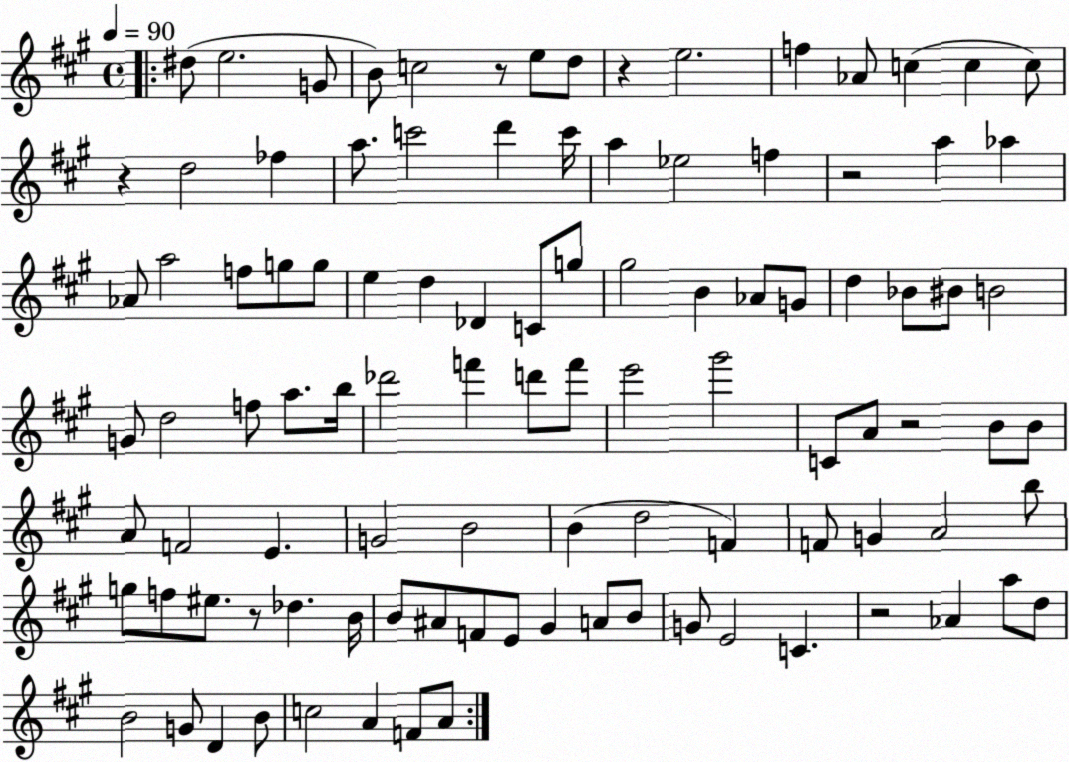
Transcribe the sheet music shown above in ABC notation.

X:1
T:
M:C
L:1/8
Q:1/4=90
K:A
|: (^d e6 =G | B) =c4 z e d | z2 e6 | =f2 _A (=c2 =c2 =c) |
z2 d4 _f2 | a3/2 =c'4 d'2 =c'/2 | a2 _e4 =f2 | z4 a2 _a2 |
_A =a4 =f =g =g | e2 d2 _D2 =C =g | g4 B2 _A =G | d2 _B ^B =B4 |
=G d4 =f a3/2 b/2 | _d'4 =f'2 =d' =f' | e'4 g'4 | =C A z4 B B |
A =F4 E3 | =G4 B4 | (B2 d4 =F2) | =F =G2 A4 b |
=g =f ^e3/2 z _d3 B/2 | B ^A =F E G2 =A B | =G E4 =C3 | z4 _A2 =a d |
B4 =G D2 B | =c4 A2 =F A :|